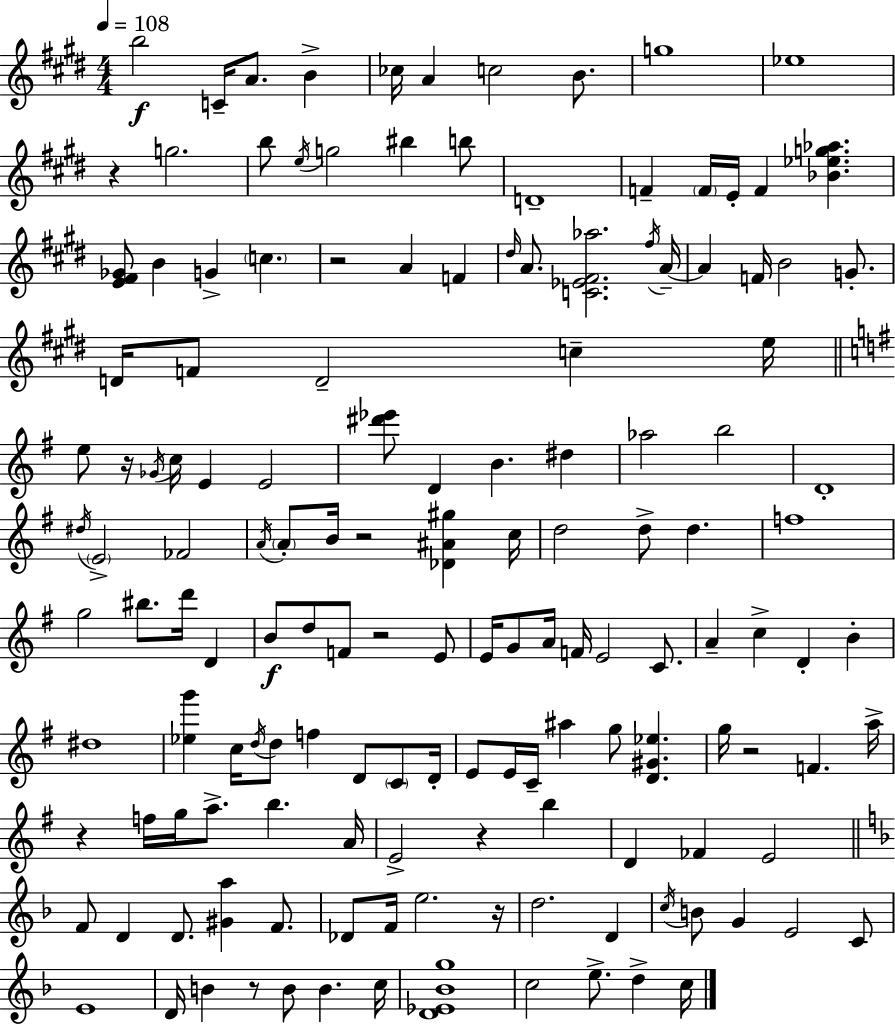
B5/h C4/s A4/e. B4/q Cb5/s A4/q C5/h B4/e. G5/w Eb5/w R/q G5/h. B5/e {E5/s} G5/h B#5/q B5/e D4/w F4/q F4/s E4/s F4/q [Bb4,Eb5,G5,Ab5]/q. [E4,F#4,Gb4]/e B4/q G4/q C5/q. R/h A4/q F4/q {D#5/s} A4/e. [C4,Eb4,F#4,Ab5]/h. {F#5/s} A4/s A4/q F4/s B4/h G4/e. D4/s F4/e D4/h C5/q E5/s E5/e R/s {Gb4/s} C5/s E4/q E4/h [D#6,Eb6]/e D4/q B4/q. D#5/q Ab5/h B5/h D4/w {D#5/s} E4/h Fb4/h {A4/s} A4/e B4/s R/h [Db4,A#4,G#5]/q C5/s D5/h D5/e D5/q. F5/w G5/h B#5/e. D6/s D4/q B4/e D5/e F4/e R/h E4/e E4/s G4/e A4/s F4/s E4/h C4/e. A4/q C5/q D4/q B4/q D#5/w [Eb5,G6]/q C5/s {D5/s} D5/e F5/q D4/e C4/e D4/s E4/e E4/s C4/s A#5/q G5/e [D4,G#4,Eb5]/q. G5/s R/h F4/q. A5/s R/q F5/s G5/s A5/e. B5/q. A4/s E4/h R/q B5/q D4/q Fb4/q E4/h F4/e D4/q D4/e. [G#4,A5]/q F4/e. Db4/e F4/s E5/h. R/s D5/h. D4/q {C5/s} B4/e G4/q E4/h C4/e E4/w D4/s B4/q R/e B4/e B4/q. C5/s [D4,Eb4,Bb4,G5]/w C5/h E5/e. D5/q C5/s